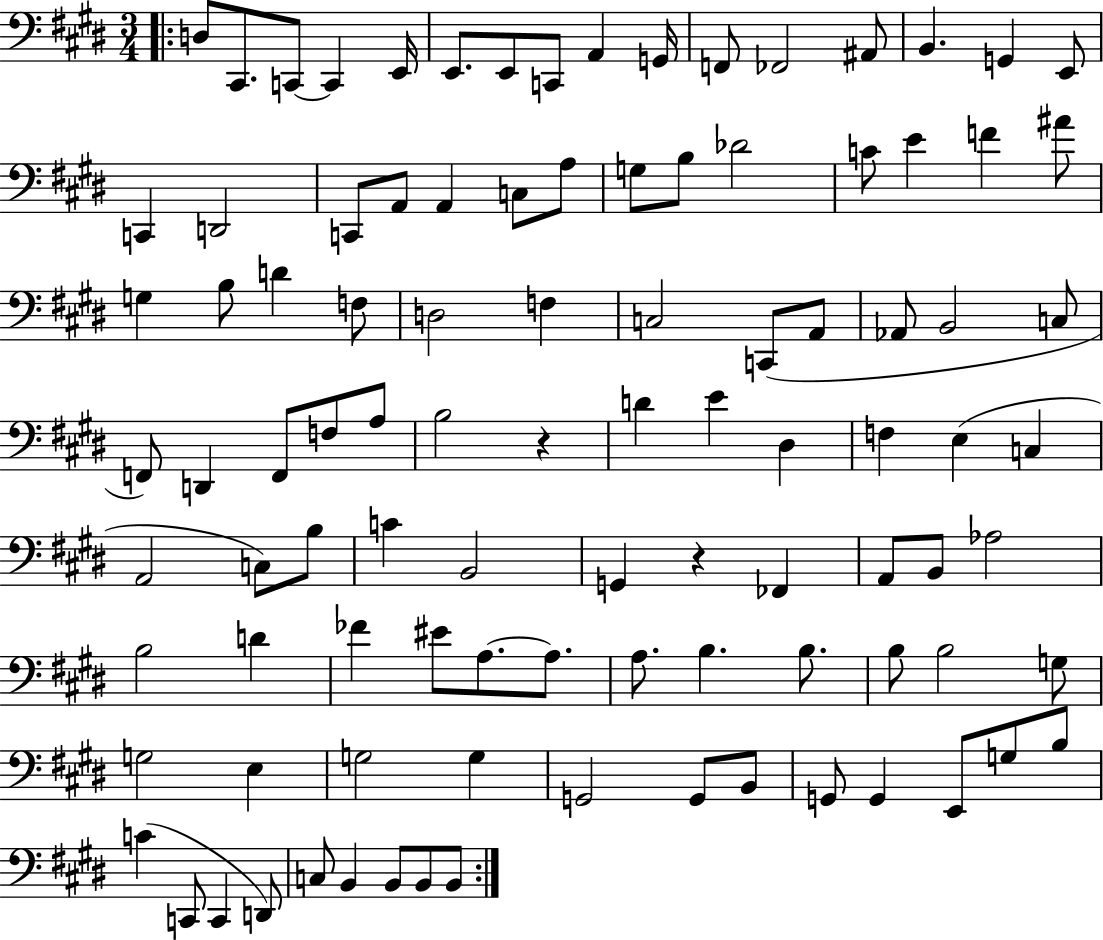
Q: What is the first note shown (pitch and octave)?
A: D3